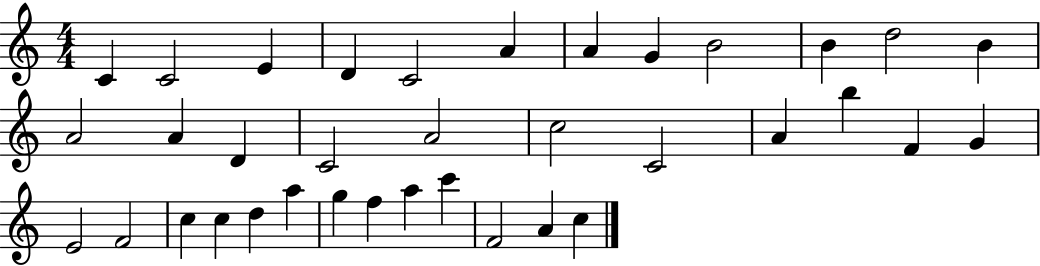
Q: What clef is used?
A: treble